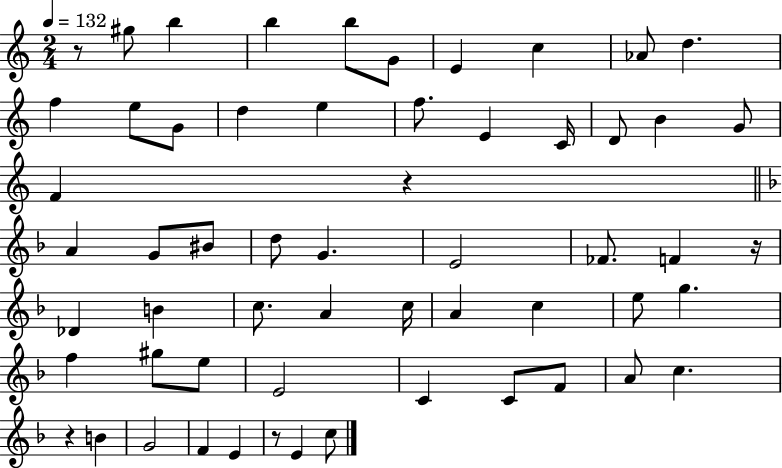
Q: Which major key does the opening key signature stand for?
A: C major